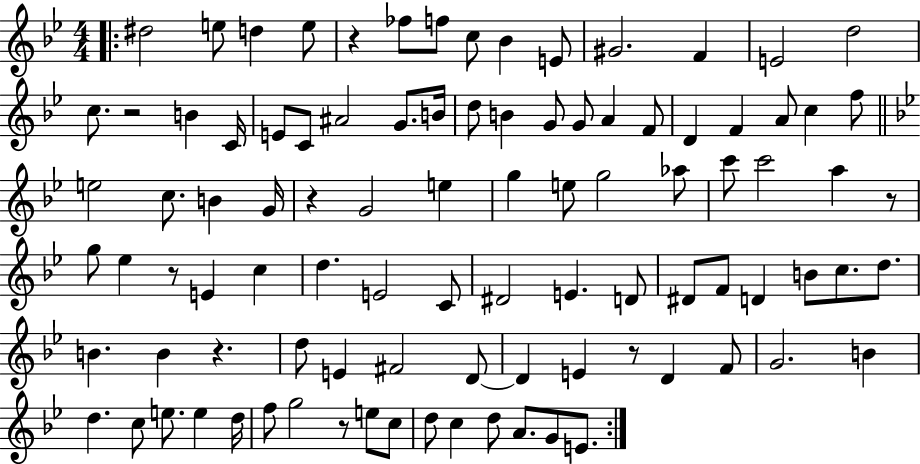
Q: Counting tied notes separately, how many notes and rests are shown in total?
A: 96